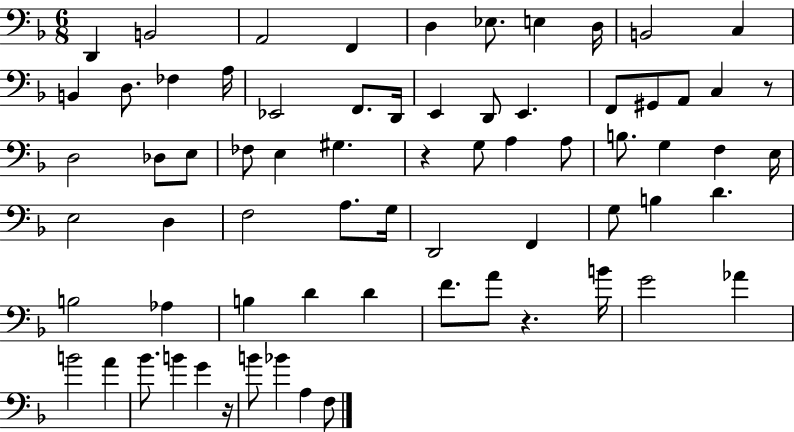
D2/q B2/h A2/h F2/q D3/q Eb3/e. E3/q D3/s B2/h C3/q B2/q D3/e. Fb3/q A3/s Eb2/h F2/e. D2/s E2/q D2/e E2/q. F2/e G#2/e A2/e C3/q R/e D3/h Db3/e E3/e Fb3/e E3/q G#3/q. R/q G3/e A3/q A3/e B3/e. G3/q F3/q E3/s E3/h D3/q F3/h A3/e. G3/s D2/h F2/q G3/e B3/q D4/q. B3/h Ab3/q B3/q D4/q D4/q F4/e. A4/e R/q. B4/s G4/h Ab4/q B4/h A4/q Bb4/e. B4/q G4/q R/s B4/e Bb4/q A3/q F3/e